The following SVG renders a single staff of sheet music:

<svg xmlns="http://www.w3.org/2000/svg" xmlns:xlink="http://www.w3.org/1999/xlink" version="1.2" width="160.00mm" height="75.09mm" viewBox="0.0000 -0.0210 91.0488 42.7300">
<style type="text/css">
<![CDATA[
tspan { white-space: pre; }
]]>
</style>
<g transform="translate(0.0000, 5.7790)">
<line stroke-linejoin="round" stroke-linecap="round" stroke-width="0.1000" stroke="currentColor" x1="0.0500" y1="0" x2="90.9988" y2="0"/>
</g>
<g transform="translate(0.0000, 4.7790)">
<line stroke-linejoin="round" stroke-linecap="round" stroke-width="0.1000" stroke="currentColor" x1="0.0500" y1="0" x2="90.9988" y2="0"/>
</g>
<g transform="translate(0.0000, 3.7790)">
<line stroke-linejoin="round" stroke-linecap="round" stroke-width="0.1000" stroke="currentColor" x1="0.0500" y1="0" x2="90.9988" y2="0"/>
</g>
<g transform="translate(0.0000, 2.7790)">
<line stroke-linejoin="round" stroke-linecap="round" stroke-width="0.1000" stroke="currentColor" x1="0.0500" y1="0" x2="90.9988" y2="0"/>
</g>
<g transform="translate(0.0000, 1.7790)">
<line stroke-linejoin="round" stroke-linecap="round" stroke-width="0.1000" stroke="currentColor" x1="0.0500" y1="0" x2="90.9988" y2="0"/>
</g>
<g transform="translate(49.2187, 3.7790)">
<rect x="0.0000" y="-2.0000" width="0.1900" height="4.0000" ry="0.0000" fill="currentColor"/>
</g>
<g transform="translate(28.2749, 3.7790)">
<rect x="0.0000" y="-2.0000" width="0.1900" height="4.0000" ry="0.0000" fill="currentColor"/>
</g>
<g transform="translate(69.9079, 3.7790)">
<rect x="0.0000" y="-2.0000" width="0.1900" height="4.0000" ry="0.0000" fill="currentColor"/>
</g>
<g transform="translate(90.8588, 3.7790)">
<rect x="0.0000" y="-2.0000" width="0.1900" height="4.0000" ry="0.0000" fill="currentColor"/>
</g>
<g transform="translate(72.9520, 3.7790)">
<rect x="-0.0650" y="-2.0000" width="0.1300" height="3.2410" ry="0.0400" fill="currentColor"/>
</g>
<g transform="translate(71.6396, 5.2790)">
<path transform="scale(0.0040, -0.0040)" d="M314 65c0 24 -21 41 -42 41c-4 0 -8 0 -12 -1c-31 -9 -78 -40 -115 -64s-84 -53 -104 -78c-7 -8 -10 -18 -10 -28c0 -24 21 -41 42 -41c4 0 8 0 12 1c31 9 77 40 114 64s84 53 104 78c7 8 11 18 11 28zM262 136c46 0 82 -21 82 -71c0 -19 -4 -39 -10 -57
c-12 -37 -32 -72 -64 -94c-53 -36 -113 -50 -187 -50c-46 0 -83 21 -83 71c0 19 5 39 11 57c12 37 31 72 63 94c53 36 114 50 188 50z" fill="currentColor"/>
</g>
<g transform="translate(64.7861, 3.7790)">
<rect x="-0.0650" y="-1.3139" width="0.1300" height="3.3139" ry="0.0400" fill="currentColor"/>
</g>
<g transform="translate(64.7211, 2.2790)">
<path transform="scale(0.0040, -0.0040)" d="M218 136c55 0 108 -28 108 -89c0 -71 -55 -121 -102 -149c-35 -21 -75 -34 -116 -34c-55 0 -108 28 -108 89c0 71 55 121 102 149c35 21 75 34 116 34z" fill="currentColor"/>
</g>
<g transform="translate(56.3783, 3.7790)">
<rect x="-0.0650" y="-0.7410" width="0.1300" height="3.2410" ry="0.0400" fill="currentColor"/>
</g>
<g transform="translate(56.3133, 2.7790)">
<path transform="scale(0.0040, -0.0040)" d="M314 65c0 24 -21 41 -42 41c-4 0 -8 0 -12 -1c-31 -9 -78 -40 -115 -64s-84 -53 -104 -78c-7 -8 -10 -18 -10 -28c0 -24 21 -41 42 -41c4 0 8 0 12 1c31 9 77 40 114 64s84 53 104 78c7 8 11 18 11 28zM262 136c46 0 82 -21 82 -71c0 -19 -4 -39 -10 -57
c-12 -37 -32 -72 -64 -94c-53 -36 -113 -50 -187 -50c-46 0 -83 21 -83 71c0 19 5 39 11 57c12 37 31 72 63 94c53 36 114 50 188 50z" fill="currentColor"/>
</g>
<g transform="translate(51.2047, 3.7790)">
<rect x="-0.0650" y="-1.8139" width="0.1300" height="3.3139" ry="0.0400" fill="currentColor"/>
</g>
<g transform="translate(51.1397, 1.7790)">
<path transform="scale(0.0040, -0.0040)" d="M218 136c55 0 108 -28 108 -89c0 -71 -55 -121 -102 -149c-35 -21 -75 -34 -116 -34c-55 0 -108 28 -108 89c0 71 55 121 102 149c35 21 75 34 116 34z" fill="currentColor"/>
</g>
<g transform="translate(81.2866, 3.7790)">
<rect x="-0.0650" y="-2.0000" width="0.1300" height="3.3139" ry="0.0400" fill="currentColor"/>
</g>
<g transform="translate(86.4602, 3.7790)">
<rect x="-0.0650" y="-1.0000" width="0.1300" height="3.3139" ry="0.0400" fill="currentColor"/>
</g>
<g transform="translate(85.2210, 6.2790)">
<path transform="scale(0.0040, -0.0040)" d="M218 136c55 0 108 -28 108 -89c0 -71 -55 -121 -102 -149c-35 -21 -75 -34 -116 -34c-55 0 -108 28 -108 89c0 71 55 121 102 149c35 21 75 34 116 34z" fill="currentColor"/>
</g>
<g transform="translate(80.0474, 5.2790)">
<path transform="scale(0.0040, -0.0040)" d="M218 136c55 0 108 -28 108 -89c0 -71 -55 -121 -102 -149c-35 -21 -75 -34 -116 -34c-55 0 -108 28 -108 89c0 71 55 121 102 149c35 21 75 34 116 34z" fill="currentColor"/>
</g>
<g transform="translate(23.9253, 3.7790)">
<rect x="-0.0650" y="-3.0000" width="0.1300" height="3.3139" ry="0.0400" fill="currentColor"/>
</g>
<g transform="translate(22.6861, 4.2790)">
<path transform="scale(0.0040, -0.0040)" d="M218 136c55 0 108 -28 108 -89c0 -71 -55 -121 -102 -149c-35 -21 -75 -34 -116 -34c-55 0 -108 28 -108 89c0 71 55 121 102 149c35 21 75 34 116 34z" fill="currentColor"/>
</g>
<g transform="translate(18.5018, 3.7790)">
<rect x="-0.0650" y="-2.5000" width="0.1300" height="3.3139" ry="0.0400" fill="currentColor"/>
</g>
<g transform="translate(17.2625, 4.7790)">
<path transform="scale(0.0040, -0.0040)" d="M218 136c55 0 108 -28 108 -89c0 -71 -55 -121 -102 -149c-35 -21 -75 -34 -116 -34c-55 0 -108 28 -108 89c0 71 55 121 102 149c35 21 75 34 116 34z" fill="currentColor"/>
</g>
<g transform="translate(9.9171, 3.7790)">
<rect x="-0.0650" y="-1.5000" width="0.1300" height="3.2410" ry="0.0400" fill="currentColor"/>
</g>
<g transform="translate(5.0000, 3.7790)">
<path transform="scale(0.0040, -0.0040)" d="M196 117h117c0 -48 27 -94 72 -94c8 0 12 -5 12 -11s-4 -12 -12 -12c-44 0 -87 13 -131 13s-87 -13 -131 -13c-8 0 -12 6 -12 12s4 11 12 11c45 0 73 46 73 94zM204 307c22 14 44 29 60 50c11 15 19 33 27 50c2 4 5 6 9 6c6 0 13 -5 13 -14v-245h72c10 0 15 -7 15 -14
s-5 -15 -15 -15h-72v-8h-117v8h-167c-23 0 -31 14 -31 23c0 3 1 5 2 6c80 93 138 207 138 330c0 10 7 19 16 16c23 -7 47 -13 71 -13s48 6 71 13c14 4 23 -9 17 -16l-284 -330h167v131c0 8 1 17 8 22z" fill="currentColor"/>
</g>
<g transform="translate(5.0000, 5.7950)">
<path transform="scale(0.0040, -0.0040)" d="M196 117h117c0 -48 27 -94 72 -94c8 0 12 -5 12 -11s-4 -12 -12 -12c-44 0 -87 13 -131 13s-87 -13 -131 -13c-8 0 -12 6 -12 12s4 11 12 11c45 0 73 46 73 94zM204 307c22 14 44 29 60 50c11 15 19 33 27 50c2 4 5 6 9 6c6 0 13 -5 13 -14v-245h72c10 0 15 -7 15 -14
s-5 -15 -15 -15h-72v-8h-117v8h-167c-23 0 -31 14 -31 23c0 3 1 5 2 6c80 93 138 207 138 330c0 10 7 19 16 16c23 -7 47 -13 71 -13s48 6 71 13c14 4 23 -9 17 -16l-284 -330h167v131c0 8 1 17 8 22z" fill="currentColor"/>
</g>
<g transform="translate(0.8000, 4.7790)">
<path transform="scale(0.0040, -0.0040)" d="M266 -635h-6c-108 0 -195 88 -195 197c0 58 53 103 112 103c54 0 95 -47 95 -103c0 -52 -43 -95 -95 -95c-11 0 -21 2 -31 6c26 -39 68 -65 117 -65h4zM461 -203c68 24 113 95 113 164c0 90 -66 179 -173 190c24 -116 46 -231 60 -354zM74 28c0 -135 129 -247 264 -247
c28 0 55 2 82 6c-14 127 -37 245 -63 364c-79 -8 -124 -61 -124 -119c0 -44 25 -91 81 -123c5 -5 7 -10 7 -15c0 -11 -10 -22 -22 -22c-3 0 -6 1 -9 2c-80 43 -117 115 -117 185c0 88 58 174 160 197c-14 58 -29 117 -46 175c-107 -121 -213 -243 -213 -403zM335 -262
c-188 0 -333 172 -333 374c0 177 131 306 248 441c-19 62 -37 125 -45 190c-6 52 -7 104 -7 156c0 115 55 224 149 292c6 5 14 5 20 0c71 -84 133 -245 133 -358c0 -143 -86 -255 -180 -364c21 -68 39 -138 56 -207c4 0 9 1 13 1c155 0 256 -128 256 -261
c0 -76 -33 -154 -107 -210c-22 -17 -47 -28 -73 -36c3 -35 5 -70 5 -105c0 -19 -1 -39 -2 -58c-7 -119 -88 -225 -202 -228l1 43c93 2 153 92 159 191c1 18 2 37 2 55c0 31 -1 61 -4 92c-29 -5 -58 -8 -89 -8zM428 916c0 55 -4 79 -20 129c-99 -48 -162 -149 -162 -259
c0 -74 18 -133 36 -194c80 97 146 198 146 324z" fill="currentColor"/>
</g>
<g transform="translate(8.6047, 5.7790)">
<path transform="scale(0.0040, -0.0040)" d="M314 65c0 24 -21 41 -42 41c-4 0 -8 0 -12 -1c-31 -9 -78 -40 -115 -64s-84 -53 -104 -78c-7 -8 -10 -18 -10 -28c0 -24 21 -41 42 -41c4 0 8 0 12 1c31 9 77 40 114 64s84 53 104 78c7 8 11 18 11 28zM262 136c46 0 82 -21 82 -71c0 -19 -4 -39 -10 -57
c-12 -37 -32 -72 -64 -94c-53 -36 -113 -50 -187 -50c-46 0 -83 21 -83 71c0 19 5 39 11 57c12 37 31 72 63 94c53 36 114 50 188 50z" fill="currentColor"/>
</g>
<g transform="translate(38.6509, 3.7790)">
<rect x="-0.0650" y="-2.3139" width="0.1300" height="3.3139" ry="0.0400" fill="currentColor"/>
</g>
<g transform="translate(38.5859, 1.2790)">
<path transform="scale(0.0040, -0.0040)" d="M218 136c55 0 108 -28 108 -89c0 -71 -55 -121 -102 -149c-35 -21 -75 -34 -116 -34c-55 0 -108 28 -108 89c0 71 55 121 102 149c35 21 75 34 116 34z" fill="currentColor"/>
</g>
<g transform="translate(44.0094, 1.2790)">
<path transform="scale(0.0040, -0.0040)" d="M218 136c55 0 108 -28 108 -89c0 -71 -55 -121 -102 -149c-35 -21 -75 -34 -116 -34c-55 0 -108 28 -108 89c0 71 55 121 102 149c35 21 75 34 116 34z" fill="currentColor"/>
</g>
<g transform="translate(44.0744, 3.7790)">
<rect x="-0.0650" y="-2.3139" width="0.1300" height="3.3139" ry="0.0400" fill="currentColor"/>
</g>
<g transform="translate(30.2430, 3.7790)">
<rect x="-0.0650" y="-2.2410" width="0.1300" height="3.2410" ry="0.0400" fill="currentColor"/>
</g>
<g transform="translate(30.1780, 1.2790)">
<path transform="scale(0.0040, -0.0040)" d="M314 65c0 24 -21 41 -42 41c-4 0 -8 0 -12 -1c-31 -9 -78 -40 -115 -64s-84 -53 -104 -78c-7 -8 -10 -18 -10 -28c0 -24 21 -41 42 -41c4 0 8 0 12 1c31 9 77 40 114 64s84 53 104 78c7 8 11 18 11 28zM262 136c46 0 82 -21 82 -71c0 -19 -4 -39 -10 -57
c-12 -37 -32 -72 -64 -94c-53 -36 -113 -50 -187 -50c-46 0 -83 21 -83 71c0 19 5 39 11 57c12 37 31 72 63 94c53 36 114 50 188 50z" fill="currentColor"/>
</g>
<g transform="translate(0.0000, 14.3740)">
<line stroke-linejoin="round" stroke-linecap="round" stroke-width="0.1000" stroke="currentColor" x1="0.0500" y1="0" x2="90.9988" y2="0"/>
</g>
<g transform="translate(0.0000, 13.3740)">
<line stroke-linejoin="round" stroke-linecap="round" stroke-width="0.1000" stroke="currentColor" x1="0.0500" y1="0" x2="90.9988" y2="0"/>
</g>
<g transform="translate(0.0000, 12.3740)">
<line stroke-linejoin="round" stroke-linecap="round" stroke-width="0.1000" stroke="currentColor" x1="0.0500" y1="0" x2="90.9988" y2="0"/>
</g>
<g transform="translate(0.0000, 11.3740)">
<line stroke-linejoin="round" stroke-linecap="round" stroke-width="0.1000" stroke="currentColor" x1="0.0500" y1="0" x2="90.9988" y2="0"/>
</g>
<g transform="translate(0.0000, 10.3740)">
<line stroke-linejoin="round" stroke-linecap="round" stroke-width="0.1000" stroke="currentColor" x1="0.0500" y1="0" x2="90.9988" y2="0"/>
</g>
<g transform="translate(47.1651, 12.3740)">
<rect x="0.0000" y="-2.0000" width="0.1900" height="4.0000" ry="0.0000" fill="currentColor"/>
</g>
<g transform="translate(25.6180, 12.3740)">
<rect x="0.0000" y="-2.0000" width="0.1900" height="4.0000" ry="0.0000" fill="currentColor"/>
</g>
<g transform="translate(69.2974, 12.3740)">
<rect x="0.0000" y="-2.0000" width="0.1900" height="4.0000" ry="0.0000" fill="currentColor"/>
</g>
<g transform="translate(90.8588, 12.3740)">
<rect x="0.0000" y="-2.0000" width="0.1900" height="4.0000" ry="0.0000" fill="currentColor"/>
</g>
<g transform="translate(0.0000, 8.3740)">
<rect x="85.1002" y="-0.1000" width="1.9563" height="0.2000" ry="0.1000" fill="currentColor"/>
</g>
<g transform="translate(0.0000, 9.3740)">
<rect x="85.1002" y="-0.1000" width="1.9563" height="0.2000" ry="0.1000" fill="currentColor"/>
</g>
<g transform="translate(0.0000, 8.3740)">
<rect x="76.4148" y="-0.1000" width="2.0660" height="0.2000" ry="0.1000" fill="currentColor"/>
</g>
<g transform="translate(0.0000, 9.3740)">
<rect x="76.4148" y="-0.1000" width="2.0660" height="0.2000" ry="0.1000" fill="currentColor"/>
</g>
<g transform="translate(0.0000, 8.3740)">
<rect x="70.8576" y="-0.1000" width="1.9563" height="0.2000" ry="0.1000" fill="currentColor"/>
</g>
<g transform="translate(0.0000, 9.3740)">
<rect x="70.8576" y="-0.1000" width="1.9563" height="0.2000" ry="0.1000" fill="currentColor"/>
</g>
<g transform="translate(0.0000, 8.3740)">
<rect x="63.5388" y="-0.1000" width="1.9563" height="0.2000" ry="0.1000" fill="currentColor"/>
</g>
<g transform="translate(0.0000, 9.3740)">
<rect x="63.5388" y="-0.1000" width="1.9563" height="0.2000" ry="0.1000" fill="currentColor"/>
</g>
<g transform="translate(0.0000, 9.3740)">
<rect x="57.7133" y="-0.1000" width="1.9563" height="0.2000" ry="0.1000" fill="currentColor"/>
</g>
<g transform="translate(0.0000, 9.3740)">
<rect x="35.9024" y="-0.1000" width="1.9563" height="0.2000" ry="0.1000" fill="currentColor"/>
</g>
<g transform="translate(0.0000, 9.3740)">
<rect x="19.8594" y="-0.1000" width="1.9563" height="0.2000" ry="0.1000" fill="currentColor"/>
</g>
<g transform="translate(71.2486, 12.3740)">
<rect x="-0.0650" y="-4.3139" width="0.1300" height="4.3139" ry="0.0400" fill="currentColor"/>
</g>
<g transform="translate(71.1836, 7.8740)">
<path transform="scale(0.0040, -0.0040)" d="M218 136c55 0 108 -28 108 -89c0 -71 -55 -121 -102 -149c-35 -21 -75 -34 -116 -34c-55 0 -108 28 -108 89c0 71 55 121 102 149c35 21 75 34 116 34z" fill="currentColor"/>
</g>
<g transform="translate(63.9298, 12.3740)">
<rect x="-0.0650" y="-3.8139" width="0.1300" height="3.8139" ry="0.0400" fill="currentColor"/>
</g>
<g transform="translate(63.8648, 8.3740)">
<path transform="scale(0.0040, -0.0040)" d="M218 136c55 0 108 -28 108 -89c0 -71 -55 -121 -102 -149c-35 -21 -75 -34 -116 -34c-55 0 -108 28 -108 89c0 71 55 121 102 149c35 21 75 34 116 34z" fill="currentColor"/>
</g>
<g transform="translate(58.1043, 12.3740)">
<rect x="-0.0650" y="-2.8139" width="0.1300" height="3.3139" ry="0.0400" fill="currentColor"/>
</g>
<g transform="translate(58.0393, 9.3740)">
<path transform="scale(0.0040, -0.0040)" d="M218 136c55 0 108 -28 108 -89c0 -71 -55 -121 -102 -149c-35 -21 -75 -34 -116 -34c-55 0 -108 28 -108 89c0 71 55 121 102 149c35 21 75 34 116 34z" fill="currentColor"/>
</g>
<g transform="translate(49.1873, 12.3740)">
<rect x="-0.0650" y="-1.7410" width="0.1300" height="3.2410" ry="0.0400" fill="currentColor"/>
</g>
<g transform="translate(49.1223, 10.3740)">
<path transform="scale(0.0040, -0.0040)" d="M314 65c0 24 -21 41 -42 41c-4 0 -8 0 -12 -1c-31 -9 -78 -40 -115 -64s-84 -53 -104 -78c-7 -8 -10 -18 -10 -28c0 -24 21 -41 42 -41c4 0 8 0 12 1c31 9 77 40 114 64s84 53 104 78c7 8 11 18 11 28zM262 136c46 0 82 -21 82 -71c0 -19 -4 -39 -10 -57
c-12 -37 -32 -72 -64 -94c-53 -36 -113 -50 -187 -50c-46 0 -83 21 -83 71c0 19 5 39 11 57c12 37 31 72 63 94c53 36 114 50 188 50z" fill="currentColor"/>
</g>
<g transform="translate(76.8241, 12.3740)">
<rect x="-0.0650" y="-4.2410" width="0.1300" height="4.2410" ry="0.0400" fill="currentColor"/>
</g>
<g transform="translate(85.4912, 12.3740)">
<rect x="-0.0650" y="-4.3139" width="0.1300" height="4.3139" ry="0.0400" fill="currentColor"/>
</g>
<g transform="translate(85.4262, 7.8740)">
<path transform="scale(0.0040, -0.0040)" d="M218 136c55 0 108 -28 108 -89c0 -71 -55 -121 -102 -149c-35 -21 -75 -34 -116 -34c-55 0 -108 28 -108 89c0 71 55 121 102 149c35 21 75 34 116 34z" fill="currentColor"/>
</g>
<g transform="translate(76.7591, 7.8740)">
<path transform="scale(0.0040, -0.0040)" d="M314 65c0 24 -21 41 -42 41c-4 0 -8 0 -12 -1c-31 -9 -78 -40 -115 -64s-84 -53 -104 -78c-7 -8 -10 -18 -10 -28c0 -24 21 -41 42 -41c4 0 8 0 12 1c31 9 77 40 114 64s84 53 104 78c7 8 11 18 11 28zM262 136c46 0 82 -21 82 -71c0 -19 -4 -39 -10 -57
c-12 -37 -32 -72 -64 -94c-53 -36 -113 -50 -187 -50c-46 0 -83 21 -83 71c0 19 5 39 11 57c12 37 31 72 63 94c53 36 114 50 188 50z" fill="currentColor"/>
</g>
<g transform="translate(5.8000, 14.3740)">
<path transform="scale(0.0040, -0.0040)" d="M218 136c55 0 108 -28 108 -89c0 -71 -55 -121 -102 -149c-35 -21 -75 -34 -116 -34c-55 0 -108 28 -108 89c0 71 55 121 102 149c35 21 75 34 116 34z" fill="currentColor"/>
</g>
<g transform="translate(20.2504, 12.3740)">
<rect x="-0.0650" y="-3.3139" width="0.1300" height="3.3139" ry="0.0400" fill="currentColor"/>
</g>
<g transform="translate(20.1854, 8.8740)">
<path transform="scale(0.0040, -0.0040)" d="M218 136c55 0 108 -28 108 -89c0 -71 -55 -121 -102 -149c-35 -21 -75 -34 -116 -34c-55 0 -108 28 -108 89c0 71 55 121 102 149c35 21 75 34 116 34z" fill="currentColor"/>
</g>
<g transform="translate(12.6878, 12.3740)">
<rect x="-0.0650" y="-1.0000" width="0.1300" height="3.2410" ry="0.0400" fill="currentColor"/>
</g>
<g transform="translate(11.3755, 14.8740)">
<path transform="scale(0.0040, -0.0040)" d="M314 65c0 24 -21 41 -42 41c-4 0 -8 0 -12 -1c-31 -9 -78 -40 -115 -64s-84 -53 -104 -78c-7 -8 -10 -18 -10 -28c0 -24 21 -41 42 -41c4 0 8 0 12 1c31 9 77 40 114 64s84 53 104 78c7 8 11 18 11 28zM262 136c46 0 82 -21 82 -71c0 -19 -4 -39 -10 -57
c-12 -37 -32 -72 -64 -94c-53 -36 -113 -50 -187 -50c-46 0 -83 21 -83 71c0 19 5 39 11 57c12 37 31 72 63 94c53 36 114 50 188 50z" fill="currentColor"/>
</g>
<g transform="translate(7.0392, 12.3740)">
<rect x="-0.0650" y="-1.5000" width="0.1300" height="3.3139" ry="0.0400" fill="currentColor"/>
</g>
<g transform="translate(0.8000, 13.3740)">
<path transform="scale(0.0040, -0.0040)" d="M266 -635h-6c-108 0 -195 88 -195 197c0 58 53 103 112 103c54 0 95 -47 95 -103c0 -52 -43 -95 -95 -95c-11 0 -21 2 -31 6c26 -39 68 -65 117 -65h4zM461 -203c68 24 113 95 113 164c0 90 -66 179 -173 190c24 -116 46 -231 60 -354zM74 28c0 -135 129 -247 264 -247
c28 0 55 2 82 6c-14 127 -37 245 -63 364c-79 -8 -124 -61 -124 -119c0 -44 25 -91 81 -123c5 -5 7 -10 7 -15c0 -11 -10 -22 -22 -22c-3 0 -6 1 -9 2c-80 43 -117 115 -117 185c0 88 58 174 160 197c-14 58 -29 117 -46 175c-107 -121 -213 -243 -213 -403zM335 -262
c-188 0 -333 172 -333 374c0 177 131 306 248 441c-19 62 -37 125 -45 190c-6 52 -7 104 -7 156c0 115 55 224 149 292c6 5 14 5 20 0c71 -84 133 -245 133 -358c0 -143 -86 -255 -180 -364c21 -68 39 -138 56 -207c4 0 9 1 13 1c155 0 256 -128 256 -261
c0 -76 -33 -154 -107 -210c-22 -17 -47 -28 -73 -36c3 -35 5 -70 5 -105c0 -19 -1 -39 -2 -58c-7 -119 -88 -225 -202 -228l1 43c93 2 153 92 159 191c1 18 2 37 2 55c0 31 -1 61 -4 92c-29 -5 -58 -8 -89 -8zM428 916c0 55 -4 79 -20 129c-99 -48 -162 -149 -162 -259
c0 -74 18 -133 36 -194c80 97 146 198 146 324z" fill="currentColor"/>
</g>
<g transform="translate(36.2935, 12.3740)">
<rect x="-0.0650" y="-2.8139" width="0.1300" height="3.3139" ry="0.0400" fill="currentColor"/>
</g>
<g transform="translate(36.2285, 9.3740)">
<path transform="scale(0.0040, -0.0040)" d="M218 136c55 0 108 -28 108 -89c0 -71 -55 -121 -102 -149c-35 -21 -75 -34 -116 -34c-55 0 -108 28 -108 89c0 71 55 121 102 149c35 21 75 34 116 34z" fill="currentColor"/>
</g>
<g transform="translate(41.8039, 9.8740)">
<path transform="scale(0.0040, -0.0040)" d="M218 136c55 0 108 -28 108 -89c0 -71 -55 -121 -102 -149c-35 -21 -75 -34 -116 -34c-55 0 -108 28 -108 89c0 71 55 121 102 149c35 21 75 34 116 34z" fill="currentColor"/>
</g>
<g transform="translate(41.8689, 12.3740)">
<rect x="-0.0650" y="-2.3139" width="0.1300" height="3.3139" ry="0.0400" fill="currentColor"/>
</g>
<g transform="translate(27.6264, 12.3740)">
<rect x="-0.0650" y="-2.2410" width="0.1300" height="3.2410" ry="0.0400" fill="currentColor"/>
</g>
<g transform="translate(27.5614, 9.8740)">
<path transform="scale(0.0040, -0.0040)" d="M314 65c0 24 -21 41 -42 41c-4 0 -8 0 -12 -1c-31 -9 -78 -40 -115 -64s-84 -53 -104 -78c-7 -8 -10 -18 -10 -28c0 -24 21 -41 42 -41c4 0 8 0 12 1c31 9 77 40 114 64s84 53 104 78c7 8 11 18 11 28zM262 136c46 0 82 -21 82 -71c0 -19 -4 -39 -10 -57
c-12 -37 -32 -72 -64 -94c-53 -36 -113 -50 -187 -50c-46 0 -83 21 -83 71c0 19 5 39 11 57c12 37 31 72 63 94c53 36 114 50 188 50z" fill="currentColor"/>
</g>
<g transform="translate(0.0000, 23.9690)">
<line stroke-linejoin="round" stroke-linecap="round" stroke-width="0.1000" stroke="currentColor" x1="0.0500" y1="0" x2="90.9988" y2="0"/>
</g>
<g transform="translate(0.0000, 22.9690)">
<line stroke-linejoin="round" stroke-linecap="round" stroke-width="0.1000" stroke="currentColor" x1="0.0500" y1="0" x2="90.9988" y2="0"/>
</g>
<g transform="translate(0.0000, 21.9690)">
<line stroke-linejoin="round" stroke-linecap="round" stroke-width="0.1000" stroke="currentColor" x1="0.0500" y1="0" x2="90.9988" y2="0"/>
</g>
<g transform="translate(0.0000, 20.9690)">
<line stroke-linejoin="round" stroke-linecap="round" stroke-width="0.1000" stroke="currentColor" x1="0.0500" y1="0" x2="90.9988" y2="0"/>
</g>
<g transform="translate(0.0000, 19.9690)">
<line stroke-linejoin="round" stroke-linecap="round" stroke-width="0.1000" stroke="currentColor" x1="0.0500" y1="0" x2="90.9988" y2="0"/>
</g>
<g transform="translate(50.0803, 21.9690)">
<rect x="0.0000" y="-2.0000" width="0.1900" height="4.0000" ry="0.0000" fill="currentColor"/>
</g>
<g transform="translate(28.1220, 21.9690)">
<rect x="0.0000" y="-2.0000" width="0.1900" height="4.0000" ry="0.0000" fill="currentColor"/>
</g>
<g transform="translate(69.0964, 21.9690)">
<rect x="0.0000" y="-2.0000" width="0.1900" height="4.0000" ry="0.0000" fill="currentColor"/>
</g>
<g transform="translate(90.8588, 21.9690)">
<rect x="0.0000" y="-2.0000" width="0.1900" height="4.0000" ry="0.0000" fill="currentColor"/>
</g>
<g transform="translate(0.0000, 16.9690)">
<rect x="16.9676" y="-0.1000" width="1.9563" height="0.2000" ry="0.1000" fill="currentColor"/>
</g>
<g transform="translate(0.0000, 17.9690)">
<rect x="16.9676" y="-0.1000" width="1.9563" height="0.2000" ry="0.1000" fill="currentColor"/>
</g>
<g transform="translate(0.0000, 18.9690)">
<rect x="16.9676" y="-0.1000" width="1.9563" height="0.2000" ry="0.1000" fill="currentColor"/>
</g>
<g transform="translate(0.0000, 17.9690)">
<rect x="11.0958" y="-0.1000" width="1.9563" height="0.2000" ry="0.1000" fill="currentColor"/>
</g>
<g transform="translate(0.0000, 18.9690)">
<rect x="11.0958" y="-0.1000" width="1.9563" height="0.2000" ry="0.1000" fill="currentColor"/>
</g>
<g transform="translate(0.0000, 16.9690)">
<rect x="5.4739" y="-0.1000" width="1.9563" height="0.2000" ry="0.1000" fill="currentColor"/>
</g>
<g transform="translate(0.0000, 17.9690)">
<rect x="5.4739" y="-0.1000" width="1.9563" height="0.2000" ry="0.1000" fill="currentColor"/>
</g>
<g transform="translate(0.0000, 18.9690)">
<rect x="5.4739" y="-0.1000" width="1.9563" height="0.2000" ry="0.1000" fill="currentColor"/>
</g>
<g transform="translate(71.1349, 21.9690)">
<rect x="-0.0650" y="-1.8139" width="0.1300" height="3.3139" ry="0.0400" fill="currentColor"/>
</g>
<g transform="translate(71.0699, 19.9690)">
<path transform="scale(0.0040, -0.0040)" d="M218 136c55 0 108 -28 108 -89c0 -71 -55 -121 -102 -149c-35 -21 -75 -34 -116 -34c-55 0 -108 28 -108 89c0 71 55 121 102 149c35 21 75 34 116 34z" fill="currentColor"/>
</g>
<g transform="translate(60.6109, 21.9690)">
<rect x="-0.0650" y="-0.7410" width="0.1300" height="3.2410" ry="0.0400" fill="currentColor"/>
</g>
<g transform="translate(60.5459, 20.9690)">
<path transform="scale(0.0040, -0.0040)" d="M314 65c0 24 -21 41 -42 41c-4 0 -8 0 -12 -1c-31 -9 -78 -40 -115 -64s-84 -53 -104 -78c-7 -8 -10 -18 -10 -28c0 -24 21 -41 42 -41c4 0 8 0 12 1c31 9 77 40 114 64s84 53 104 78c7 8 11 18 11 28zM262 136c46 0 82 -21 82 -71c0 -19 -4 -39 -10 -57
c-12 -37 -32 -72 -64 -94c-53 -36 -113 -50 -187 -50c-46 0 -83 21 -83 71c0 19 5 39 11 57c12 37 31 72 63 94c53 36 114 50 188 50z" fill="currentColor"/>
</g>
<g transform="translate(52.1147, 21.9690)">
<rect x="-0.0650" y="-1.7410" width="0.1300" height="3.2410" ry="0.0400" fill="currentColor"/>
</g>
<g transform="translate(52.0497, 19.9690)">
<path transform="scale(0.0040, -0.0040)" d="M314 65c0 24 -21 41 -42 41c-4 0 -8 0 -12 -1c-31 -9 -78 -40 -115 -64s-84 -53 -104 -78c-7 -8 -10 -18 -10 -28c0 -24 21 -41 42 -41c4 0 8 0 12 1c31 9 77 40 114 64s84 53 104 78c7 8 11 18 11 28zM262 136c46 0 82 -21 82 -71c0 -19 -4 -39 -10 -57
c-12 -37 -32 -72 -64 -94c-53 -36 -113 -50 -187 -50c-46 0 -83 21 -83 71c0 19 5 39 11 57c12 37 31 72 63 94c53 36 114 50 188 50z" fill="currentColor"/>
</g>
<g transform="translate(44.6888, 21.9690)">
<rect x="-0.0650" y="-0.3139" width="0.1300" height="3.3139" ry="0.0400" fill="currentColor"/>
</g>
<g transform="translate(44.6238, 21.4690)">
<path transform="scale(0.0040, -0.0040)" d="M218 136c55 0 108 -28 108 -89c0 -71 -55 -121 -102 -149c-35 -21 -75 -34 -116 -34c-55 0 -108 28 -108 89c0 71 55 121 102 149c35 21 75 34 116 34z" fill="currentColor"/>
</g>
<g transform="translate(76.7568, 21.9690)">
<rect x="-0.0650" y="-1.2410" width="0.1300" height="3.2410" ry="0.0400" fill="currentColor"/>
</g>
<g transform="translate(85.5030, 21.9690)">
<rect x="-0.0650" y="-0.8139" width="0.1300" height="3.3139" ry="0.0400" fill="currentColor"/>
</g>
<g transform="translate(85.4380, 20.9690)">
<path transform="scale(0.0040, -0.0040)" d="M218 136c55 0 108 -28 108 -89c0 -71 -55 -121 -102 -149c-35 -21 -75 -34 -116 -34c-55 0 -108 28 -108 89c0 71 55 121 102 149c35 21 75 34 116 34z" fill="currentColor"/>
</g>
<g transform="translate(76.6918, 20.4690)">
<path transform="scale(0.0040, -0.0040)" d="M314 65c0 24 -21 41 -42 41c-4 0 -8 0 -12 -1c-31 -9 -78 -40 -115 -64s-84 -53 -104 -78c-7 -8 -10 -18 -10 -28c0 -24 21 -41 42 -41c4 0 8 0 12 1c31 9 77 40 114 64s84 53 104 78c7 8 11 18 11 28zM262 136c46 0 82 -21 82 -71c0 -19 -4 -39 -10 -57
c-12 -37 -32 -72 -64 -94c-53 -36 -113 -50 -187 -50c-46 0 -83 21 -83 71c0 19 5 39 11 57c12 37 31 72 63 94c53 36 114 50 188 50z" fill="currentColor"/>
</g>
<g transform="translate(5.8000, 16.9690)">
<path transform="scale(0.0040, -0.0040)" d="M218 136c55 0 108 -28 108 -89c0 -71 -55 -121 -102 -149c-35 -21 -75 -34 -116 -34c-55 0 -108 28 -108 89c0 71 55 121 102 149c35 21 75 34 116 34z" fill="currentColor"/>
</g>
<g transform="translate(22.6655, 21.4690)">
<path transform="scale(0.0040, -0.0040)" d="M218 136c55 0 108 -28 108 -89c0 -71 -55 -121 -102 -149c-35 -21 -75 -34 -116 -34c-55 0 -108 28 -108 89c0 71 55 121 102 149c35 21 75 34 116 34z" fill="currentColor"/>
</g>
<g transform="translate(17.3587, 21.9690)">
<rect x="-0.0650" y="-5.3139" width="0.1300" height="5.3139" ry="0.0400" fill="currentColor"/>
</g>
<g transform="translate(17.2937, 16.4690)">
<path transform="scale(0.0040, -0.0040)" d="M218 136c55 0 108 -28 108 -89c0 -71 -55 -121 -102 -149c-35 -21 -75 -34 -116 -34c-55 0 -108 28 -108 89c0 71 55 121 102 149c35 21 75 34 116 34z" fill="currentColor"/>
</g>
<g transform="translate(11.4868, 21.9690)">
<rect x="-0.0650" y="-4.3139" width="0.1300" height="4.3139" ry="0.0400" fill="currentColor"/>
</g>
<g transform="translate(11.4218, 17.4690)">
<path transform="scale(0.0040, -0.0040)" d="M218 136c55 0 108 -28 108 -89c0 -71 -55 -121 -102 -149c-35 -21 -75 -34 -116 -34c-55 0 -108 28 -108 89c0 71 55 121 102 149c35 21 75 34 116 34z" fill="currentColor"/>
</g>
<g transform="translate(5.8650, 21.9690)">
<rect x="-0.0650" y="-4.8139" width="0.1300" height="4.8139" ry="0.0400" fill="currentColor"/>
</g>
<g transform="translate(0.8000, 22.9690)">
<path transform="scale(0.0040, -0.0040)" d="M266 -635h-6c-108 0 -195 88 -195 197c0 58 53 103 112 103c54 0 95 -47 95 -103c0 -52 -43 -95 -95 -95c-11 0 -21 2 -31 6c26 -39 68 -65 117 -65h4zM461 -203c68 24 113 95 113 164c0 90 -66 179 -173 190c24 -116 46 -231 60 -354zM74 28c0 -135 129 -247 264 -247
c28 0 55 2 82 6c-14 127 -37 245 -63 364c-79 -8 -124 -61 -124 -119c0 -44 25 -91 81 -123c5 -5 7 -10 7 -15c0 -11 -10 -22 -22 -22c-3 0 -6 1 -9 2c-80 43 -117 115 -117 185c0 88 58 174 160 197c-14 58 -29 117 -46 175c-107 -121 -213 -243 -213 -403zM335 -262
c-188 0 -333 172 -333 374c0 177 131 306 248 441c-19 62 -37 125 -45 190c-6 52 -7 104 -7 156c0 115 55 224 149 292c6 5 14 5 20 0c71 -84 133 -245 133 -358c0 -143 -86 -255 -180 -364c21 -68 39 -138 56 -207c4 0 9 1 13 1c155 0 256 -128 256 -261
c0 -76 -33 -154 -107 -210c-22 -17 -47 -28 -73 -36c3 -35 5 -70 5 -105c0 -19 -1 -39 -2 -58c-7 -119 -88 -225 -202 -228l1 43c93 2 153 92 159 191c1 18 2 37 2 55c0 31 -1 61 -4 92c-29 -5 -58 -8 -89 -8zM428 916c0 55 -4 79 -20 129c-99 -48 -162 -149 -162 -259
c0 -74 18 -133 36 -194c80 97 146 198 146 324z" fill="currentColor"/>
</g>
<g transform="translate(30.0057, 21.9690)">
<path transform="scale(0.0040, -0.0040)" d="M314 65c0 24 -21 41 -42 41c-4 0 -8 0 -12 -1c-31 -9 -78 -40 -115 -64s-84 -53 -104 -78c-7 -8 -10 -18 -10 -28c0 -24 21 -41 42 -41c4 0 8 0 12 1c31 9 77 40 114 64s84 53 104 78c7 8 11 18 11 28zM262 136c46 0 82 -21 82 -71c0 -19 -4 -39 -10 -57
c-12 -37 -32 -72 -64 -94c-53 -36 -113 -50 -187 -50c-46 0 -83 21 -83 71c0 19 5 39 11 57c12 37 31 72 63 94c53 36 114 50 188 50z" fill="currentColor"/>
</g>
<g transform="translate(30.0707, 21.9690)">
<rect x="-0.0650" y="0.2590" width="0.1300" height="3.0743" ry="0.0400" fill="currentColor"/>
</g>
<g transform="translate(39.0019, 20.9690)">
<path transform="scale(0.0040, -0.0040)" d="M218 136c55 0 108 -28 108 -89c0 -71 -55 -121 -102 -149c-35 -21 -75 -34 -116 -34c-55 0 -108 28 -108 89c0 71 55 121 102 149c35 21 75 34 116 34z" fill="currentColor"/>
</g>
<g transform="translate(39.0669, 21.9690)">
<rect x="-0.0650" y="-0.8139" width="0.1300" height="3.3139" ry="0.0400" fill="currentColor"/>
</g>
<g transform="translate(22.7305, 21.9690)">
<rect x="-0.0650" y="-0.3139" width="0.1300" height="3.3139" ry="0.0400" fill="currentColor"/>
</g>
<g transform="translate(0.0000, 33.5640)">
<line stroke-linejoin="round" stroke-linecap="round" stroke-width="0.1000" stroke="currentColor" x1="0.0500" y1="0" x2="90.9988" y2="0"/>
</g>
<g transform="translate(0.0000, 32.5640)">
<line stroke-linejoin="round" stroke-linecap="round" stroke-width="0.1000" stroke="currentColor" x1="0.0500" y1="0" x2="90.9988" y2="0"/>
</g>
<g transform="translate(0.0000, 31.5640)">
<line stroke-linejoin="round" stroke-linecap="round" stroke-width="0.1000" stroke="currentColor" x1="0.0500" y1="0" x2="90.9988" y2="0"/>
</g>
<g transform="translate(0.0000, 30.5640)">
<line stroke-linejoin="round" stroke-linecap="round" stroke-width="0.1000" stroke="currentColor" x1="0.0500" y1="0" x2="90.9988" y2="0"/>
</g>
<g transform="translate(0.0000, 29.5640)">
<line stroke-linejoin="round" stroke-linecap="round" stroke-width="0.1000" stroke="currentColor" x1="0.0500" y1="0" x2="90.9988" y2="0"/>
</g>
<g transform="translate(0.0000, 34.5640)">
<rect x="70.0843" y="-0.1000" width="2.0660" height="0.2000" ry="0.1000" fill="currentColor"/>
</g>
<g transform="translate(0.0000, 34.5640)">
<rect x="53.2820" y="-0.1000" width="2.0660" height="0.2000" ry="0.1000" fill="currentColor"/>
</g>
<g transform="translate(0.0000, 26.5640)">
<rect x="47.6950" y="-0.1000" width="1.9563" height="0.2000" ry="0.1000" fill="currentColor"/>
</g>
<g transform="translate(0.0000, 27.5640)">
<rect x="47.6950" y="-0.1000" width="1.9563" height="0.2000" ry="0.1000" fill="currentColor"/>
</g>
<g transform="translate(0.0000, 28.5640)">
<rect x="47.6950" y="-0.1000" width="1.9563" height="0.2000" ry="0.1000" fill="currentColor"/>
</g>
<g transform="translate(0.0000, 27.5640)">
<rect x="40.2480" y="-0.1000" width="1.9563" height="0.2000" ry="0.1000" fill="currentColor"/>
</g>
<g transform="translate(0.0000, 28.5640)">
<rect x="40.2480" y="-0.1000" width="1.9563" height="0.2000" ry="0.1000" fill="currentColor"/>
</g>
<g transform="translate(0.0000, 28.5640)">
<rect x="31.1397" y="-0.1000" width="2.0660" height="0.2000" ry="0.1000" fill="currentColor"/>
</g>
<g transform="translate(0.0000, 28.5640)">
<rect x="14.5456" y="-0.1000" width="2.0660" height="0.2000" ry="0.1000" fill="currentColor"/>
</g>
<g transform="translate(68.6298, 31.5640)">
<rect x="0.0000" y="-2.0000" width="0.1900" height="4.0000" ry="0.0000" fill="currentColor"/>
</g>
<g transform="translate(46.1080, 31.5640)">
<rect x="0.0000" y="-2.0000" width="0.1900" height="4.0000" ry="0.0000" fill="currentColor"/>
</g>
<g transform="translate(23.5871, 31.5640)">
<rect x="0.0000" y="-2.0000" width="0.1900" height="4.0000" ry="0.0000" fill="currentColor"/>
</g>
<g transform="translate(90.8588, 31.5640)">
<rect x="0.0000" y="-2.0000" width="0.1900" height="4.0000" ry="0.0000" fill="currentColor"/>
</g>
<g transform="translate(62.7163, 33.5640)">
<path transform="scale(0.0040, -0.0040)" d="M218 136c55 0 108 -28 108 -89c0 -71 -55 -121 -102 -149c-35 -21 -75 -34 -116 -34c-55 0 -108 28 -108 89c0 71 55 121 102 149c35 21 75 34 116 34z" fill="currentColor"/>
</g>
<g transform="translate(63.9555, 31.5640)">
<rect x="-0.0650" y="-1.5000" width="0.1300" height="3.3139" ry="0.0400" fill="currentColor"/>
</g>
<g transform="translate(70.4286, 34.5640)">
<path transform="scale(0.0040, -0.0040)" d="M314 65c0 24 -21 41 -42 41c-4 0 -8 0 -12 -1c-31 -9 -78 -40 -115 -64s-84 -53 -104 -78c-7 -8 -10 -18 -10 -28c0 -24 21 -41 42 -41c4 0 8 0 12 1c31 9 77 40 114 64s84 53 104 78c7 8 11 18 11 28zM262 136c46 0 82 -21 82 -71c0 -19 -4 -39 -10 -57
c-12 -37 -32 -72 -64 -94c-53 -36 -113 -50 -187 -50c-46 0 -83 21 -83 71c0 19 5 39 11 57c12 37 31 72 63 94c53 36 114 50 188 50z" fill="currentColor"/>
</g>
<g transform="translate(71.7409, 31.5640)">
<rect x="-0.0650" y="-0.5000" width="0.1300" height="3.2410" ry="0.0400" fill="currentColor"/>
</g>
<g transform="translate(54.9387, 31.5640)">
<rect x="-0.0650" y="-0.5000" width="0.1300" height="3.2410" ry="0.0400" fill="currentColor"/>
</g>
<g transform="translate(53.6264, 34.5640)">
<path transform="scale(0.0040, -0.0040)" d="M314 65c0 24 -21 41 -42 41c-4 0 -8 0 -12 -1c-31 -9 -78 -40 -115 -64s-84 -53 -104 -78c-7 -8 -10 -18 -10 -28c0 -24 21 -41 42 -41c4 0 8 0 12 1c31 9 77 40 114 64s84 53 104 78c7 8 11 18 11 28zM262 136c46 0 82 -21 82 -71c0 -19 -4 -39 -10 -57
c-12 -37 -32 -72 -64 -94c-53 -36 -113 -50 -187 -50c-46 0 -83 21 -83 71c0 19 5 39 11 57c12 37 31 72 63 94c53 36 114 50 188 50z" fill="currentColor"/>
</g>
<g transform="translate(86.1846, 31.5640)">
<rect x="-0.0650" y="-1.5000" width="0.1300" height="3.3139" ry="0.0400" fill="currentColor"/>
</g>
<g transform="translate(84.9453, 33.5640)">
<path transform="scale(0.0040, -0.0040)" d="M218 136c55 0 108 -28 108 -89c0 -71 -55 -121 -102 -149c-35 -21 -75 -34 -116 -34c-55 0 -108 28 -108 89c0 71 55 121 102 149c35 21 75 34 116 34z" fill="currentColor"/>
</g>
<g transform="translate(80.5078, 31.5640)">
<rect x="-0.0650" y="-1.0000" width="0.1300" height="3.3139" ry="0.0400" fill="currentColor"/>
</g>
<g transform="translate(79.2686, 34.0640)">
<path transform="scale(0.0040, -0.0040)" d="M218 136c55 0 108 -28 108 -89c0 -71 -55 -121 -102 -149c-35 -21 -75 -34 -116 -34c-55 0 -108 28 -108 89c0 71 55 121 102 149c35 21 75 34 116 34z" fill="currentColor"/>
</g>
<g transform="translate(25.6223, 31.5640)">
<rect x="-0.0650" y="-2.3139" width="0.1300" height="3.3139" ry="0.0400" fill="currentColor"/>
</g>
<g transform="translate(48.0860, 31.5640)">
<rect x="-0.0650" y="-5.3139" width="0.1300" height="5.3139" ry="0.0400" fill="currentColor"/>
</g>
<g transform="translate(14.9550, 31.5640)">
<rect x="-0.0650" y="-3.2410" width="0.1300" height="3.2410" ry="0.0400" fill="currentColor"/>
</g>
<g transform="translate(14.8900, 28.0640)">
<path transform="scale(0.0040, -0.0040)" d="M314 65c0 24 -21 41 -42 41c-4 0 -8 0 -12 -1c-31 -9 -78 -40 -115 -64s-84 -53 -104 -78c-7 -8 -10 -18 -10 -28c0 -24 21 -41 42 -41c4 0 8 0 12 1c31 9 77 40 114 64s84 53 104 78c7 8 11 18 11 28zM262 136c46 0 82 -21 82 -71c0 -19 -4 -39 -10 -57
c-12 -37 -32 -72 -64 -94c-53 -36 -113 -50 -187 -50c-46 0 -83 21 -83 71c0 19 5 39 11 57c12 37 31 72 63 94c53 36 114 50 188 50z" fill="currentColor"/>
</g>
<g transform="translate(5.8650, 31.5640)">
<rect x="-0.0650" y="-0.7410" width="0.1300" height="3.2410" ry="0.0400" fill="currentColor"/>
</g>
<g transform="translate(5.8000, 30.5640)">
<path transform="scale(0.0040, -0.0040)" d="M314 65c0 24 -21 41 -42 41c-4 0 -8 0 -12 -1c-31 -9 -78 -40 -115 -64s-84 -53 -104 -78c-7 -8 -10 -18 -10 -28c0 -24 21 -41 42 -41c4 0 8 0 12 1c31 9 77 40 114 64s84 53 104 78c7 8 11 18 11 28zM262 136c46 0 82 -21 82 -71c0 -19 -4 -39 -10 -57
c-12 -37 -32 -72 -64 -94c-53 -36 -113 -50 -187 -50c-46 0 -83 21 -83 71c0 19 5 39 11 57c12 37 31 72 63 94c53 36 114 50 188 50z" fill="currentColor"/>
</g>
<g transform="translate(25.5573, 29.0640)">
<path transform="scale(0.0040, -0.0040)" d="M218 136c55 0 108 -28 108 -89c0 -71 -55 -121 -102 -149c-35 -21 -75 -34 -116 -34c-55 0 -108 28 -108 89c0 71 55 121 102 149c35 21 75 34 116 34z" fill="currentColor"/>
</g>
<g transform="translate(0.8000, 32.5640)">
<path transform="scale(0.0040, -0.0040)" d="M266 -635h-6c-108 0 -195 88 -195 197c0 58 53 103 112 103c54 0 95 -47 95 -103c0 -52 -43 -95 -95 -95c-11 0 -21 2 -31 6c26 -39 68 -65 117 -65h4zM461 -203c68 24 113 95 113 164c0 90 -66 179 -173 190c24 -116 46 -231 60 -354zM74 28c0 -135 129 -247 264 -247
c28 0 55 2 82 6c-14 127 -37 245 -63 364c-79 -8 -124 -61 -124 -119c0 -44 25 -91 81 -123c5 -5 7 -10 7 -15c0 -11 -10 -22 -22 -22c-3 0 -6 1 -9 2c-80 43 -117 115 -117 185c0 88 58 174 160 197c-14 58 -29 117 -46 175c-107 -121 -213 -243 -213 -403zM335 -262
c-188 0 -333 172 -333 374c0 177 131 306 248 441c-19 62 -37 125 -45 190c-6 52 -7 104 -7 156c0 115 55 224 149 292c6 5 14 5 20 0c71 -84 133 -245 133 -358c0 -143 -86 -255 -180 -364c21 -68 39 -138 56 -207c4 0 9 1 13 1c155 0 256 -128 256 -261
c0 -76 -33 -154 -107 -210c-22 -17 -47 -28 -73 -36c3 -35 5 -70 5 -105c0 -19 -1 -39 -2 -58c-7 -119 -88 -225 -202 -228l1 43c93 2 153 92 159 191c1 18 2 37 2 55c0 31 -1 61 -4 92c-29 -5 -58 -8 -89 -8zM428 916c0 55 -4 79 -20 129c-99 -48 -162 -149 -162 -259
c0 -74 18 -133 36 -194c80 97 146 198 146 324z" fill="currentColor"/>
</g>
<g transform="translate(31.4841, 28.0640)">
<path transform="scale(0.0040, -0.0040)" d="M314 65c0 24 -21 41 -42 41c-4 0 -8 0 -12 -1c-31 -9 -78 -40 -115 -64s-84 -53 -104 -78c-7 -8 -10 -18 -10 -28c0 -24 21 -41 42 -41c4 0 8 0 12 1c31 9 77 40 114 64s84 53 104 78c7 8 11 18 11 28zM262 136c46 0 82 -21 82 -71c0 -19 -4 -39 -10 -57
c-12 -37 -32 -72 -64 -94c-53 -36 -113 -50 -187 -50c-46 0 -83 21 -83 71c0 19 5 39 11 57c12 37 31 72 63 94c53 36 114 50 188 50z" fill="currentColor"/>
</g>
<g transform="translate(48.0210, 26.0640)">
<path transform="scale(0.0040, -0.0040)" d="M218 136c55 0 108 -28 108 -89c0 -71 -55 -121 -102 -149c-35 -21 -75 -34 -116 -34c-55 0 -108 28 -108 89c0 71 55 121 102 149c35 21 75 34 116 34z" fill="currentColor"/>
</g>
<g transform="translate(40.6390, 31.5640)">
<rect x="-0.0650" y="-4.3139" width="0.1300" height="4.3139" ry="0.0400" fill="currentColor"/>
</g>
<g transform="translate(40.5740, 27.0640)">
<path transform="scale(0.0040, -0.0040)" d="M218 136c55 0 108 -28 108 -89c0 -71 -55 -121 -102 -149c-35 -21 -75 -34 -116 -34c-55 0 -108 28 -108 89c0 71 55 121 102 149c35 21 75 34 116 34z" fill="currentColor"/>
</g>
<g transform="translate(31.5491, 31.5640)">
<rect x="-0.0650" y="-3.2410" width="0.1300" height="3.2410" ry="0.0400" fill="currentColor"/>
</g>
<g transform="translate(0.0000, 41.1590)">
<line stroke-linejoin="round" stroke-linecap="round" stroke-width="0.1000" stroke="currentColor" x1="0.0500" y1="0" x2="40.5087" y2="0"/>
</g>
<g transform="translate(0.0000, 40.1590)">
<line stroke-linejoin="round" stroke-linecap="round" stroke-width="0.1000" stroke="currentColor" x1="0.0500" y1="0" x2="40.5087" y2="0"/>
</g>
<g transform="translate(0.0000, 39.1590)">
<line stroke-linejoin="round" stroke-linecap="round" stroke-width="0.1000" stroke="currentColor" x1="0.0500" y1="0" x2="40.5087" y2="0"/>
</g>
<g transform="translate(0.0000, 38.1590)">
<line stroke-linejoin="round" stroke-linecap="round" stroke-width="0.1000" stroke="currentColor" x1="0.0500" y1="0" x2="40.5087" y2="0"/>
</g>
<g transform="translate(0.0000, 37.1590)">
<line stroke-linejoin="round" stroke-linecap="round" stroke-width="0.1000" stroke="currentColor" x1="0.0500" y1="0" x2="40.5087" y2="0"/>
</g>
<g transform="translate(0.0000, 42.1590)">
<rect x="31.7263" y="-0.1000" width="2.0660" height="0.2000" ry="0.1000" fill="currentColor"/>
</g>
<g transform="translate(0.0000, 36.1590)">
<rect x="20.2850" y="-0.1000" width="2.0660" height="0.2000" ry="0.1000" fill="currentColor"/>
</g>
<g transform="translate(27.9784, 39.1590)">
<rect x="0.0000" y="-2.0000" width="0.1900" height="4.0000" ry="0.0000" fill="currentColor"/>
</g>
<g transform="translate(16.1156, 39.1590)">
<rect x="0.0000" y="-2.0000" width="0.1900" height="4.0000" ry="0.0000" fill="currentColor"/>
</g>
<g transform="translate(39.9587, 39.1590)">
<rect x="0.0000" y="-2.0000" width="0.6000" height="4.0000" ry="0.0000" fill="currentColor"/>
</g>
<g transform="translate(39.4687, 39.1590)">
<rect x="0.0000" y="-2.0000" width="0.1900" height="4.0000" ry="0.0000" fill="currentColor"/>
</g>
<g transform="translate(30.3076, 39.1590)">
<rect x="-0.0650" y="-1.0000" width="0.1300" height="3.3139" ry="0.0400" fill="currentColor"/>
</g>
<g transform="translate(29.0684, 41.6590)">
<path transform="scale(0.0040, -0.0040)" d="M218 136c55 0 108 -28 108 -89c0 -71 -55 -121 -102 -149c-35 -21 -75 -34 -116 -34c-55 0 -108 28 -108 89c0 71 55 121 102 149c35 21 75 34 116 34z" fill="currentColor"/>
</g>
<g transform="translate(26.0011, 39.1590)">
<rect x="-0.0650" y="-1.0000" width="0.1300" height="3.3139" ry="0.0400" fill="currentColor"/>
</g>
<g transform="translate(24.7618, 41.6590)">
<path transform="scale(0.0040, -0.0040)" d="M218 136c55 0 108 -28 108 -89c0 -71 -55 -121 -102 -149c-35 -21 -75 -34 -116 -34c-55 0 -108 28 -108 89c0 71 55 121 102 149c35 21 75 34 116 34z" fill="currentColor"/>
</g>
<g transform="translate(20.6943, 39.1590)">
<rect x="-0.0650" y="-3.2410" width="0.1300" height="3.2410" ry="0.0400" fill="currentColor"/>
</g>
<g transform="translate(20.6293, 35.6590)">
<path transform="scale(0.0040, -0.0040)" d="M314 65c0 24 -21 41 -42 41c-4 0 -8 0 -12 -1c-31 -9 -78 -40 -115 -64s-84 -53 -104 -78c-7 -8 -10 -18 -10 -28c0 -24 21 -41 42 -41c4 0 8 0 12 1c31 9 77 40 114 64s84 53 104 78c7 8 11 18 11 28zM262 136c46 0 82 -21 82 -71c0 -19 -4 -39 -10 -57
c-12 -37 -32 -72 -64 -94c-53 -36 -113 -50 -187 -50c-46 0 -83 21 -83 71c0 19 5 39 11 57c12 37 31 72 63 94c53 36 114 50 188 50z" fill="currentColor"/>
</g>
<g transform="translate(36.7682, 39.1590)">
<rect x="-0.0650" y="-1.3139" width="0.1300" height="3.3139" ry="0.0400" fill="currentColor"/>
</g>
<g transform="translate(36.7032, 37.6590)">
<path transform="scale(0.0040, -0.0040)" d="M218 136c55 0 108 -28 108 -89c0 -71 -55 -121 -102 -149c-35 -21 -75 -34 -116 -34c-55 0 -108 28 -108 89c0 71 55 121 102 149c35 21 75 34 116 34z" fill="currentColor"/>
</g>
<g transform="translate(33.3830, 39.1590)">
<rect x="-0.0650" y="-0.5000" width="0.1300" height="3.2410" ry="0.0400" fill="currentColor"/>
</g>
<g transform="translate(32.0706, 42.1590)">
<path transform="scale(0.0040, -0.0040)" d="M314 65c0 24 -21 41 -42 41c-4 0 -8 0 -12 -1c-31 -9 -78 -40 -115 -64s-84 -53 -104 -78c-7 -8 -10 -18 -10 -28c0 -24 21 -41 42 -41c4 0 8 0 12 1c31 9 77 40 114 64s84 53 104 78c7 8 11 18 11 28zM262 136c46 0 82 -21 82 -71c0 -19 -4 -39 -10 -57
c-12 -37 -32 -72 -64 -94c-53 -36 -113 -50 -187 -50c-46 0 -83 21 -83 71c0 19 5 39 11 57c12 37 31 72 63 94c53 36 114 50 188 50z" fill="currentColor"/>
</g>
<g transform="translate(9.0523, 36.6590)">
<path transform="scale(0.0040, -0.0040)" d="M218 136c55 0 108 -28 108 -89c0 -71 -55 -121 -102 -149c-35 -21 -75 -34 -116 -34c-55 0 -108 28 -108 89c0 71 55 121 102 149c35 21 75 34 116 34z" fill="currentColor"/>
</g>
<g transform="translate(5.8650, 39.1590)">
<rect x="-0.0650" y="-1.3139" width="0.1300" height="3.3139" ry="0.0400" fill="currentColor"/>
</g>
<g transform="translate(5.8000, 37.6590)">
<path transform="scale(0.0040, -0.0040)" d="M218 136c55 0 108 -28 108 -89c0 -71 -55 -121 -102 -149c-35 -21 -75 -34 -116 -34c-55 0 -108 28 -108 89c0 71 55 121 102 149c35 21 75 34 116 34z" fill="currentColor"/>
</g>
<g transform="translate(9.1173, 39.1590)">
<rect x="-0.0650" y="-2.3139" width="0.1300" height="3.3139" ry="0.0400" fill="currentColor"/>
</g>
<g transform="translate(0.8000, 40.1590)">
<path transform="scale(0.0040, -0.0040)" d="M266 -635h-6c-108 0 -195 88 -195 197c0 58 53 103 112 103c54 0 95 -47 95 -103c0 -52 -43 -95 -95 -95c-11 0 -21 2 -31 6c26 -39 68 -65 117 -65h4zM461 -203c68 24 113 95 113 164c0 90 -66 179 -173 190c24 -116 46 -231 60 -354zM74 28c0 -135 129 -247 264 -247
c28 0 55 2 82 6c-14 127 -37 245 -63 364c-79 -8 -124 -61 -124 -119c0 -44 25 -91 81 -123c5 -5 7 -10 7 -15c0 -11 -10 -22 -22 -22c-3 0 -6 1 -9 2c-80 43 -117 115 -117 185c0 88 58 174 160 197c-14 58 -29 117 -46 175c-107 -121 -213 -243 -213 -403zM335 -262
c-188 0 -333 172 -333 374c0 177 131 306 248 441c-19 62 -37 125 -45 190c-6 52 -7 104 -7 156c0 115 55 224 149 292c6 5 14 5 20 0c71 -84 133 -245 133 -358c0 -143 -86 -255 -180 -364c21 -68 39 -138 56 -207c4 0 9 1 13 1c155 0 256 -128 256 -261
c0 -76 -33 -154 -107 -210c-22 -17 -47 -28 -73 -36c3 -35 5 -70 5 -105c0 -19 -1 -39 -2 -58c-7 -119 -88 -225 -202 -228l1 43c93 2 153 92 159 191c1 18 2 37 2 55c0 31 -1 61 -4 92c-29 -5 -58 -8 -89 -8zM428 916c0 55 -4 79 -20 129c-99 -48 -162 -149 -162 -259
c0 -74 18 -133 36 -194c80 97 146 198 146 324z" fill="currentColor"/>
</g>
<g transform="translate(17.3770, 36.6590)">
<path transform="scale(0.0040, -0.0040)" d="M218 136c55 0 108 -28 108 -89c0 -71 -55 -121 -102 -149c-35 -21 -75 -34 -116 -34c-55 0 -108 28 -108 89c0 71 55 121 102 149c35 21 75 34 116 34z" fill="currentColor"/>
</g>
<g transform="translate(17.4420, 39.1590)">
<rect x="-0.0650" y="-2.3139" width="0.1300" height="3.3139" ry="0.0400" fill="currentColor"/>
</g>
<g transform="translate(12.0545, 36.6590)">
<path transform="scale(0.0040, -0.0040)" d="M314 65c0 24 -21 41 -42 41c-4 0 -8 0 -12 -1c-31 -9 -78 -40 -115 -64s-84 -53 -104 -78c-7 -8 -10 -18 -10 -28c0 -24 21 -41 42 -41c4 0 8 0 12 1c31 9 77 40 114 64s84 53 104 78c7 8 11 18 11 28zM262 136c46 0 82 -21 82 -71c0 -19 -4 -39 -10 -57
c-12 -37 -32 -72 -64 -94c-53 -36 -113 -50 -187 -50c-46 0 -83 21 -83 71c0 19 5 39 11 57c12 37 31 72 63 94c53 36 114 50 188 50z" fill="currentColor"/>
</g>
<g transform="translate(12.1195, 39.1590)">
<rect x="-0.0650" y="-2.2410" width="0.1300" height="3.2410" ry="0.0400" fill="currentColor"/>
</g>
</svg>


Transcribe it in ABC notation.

X:1
T:
M:4/4
L:1/8
K:C
E4 G2 A2 | g4 g2 g2 | f2 d4 e2 | F4 F2 D2 |
E2 D4 b2 | g4 a2 g2 | f4 a2 c'2 | d'2 d'4 d'2 |
e'2 d'2 f'2 c2 | B4 d2 c2 | f4 d4 | f2 e4 d2 |
d4 b4 | g2 b4 d'2 | f'2 C4 E2 | C4 D2 E2 |
e2 g2 g4 | g2 b4 D2 | D2 C4 e2 |]